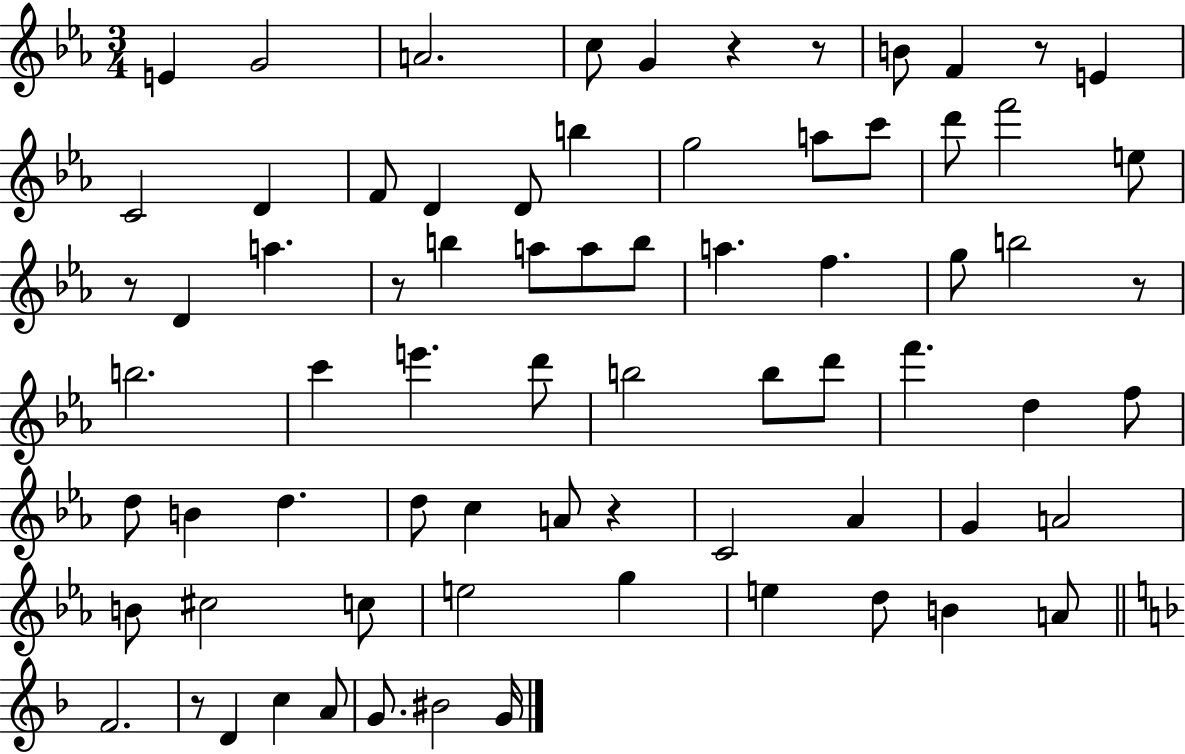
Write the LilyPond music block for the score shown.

{
  \clef treble
  \numericTimeSignature
  \time 3/4
  \key ees \major
  e'4 g'2 | a'2. | c''8 g'4 r4 r8 | b'8 f'4 r8 e'4 | \break c'2 d'4 | f'8 d'4 d'8 b''4 | g''2 a''8 c'''8 | d'''8 f'''2 e''8 | \break r8 d'4 a''4. | r8 b''4 a''8 a''8 b''8 | a''4. f''4. | g''8 b''2 r8 | \break b''2. | c'''4 e'''4. d'''8 | b''2 b''8 d'''8 | f'''4. d''4 f''8 | \break d''8 b'4 d''4. | d''8 c''4 a'8 r4 | c'2 aes'4 | g'4 a'2 | \break b'8 cis''2 c''8 | e''2 g''4 | e''4 d''8 b'4 a'8 | \bar "||" \break \key f \major f'2. | r8 d'4 c''4 a'8 | g'8. bis'2 g'16 | \bar "|."
}